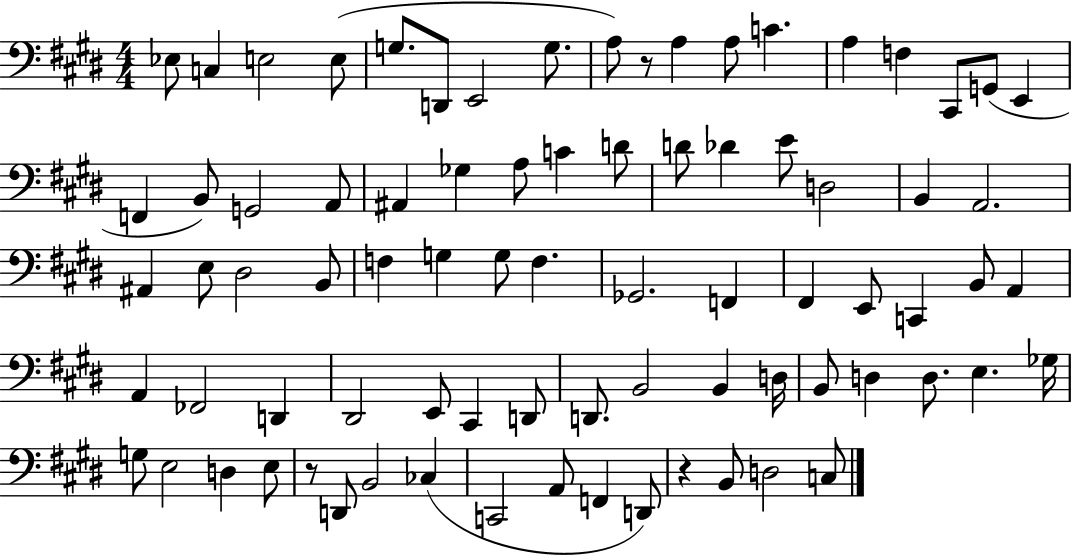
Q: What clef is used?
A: bass